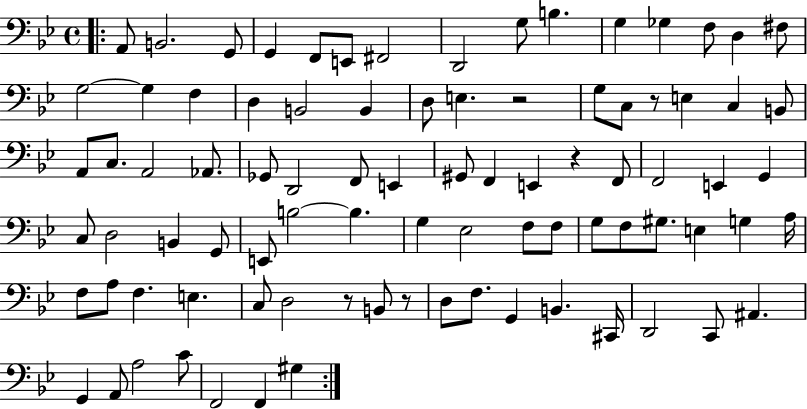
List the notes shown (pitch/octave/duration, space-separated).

A2/e B2/h. G2/e G2/q F2/e E2/e F#2/h D2/h G3/e B3/q. G3/q Gb3/q F3/e D3/q F#3/e G3/h G3/q F3/q D3/q B2/h B2/q D3/e E3/q. R/h G3/e C3/e R/e E3/q C3/q B2/e A2/e C3/e. A2/h Ab2/e. Gb2/e D2/h F2/e E2/q G#2/e F2/q E2/q R/q F2/e F2/h E2/q G2/q C3/e D3/h B2/q G2/e E2/e B3/h B3/q. G3/q Eb3/h F3/e F3/e G3/e F3/e G#3/e. E3/q G3/q A3/s F3/e A3/e F3/q. E3/q. C3/e D3/h R/e B2/e R/e D3/e F3/e. G2/q B2/q. C#2/s D2/h C2/e A#2/q. G2/q A2/e A3/h C4/e F2/h F2/q G#3/q